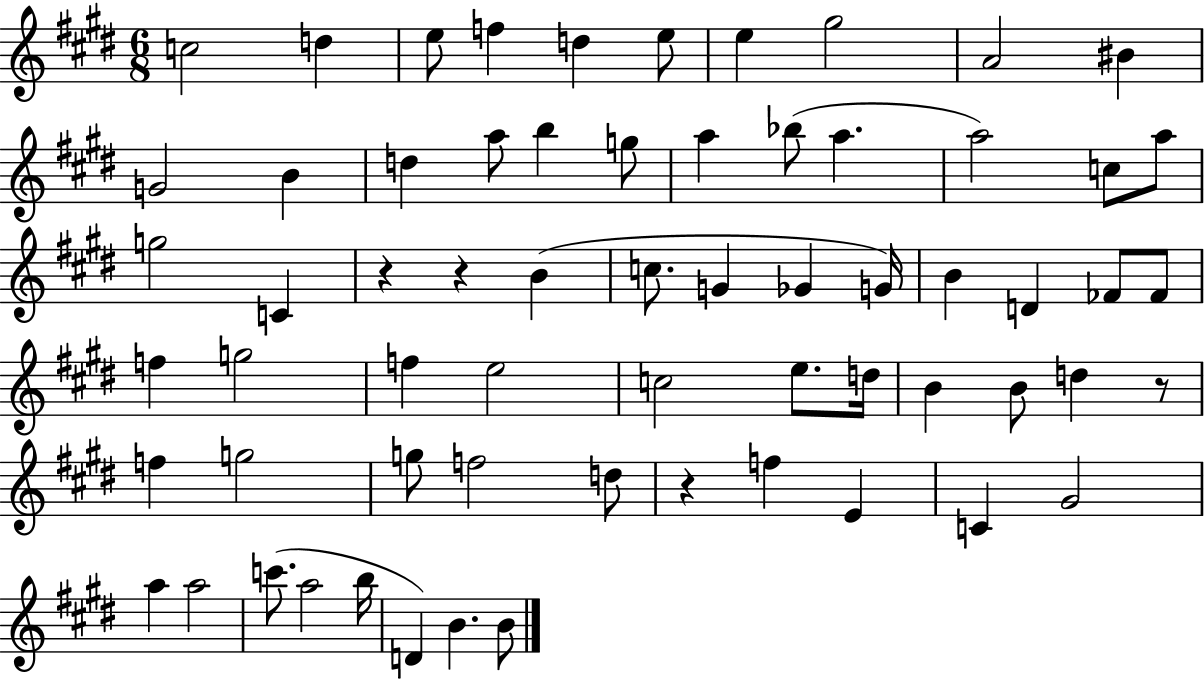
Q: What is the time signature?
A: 6/8